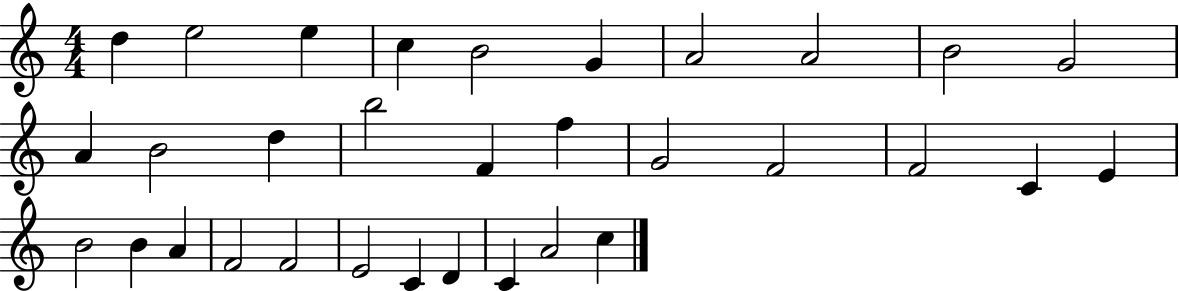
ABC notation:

X:1
T:
M:4/4
L:1/8
K:C
d2 e4 e2 | c2 B4 G2 | A4 A4 | B4 G4 |
A2 B4 d2 | b4 F2 f2 | G4 F4 | F4 C2 E2 |
B4 B2 A2 | F4 F4 | E4 C2 D2 | C2 A4 c2 |]